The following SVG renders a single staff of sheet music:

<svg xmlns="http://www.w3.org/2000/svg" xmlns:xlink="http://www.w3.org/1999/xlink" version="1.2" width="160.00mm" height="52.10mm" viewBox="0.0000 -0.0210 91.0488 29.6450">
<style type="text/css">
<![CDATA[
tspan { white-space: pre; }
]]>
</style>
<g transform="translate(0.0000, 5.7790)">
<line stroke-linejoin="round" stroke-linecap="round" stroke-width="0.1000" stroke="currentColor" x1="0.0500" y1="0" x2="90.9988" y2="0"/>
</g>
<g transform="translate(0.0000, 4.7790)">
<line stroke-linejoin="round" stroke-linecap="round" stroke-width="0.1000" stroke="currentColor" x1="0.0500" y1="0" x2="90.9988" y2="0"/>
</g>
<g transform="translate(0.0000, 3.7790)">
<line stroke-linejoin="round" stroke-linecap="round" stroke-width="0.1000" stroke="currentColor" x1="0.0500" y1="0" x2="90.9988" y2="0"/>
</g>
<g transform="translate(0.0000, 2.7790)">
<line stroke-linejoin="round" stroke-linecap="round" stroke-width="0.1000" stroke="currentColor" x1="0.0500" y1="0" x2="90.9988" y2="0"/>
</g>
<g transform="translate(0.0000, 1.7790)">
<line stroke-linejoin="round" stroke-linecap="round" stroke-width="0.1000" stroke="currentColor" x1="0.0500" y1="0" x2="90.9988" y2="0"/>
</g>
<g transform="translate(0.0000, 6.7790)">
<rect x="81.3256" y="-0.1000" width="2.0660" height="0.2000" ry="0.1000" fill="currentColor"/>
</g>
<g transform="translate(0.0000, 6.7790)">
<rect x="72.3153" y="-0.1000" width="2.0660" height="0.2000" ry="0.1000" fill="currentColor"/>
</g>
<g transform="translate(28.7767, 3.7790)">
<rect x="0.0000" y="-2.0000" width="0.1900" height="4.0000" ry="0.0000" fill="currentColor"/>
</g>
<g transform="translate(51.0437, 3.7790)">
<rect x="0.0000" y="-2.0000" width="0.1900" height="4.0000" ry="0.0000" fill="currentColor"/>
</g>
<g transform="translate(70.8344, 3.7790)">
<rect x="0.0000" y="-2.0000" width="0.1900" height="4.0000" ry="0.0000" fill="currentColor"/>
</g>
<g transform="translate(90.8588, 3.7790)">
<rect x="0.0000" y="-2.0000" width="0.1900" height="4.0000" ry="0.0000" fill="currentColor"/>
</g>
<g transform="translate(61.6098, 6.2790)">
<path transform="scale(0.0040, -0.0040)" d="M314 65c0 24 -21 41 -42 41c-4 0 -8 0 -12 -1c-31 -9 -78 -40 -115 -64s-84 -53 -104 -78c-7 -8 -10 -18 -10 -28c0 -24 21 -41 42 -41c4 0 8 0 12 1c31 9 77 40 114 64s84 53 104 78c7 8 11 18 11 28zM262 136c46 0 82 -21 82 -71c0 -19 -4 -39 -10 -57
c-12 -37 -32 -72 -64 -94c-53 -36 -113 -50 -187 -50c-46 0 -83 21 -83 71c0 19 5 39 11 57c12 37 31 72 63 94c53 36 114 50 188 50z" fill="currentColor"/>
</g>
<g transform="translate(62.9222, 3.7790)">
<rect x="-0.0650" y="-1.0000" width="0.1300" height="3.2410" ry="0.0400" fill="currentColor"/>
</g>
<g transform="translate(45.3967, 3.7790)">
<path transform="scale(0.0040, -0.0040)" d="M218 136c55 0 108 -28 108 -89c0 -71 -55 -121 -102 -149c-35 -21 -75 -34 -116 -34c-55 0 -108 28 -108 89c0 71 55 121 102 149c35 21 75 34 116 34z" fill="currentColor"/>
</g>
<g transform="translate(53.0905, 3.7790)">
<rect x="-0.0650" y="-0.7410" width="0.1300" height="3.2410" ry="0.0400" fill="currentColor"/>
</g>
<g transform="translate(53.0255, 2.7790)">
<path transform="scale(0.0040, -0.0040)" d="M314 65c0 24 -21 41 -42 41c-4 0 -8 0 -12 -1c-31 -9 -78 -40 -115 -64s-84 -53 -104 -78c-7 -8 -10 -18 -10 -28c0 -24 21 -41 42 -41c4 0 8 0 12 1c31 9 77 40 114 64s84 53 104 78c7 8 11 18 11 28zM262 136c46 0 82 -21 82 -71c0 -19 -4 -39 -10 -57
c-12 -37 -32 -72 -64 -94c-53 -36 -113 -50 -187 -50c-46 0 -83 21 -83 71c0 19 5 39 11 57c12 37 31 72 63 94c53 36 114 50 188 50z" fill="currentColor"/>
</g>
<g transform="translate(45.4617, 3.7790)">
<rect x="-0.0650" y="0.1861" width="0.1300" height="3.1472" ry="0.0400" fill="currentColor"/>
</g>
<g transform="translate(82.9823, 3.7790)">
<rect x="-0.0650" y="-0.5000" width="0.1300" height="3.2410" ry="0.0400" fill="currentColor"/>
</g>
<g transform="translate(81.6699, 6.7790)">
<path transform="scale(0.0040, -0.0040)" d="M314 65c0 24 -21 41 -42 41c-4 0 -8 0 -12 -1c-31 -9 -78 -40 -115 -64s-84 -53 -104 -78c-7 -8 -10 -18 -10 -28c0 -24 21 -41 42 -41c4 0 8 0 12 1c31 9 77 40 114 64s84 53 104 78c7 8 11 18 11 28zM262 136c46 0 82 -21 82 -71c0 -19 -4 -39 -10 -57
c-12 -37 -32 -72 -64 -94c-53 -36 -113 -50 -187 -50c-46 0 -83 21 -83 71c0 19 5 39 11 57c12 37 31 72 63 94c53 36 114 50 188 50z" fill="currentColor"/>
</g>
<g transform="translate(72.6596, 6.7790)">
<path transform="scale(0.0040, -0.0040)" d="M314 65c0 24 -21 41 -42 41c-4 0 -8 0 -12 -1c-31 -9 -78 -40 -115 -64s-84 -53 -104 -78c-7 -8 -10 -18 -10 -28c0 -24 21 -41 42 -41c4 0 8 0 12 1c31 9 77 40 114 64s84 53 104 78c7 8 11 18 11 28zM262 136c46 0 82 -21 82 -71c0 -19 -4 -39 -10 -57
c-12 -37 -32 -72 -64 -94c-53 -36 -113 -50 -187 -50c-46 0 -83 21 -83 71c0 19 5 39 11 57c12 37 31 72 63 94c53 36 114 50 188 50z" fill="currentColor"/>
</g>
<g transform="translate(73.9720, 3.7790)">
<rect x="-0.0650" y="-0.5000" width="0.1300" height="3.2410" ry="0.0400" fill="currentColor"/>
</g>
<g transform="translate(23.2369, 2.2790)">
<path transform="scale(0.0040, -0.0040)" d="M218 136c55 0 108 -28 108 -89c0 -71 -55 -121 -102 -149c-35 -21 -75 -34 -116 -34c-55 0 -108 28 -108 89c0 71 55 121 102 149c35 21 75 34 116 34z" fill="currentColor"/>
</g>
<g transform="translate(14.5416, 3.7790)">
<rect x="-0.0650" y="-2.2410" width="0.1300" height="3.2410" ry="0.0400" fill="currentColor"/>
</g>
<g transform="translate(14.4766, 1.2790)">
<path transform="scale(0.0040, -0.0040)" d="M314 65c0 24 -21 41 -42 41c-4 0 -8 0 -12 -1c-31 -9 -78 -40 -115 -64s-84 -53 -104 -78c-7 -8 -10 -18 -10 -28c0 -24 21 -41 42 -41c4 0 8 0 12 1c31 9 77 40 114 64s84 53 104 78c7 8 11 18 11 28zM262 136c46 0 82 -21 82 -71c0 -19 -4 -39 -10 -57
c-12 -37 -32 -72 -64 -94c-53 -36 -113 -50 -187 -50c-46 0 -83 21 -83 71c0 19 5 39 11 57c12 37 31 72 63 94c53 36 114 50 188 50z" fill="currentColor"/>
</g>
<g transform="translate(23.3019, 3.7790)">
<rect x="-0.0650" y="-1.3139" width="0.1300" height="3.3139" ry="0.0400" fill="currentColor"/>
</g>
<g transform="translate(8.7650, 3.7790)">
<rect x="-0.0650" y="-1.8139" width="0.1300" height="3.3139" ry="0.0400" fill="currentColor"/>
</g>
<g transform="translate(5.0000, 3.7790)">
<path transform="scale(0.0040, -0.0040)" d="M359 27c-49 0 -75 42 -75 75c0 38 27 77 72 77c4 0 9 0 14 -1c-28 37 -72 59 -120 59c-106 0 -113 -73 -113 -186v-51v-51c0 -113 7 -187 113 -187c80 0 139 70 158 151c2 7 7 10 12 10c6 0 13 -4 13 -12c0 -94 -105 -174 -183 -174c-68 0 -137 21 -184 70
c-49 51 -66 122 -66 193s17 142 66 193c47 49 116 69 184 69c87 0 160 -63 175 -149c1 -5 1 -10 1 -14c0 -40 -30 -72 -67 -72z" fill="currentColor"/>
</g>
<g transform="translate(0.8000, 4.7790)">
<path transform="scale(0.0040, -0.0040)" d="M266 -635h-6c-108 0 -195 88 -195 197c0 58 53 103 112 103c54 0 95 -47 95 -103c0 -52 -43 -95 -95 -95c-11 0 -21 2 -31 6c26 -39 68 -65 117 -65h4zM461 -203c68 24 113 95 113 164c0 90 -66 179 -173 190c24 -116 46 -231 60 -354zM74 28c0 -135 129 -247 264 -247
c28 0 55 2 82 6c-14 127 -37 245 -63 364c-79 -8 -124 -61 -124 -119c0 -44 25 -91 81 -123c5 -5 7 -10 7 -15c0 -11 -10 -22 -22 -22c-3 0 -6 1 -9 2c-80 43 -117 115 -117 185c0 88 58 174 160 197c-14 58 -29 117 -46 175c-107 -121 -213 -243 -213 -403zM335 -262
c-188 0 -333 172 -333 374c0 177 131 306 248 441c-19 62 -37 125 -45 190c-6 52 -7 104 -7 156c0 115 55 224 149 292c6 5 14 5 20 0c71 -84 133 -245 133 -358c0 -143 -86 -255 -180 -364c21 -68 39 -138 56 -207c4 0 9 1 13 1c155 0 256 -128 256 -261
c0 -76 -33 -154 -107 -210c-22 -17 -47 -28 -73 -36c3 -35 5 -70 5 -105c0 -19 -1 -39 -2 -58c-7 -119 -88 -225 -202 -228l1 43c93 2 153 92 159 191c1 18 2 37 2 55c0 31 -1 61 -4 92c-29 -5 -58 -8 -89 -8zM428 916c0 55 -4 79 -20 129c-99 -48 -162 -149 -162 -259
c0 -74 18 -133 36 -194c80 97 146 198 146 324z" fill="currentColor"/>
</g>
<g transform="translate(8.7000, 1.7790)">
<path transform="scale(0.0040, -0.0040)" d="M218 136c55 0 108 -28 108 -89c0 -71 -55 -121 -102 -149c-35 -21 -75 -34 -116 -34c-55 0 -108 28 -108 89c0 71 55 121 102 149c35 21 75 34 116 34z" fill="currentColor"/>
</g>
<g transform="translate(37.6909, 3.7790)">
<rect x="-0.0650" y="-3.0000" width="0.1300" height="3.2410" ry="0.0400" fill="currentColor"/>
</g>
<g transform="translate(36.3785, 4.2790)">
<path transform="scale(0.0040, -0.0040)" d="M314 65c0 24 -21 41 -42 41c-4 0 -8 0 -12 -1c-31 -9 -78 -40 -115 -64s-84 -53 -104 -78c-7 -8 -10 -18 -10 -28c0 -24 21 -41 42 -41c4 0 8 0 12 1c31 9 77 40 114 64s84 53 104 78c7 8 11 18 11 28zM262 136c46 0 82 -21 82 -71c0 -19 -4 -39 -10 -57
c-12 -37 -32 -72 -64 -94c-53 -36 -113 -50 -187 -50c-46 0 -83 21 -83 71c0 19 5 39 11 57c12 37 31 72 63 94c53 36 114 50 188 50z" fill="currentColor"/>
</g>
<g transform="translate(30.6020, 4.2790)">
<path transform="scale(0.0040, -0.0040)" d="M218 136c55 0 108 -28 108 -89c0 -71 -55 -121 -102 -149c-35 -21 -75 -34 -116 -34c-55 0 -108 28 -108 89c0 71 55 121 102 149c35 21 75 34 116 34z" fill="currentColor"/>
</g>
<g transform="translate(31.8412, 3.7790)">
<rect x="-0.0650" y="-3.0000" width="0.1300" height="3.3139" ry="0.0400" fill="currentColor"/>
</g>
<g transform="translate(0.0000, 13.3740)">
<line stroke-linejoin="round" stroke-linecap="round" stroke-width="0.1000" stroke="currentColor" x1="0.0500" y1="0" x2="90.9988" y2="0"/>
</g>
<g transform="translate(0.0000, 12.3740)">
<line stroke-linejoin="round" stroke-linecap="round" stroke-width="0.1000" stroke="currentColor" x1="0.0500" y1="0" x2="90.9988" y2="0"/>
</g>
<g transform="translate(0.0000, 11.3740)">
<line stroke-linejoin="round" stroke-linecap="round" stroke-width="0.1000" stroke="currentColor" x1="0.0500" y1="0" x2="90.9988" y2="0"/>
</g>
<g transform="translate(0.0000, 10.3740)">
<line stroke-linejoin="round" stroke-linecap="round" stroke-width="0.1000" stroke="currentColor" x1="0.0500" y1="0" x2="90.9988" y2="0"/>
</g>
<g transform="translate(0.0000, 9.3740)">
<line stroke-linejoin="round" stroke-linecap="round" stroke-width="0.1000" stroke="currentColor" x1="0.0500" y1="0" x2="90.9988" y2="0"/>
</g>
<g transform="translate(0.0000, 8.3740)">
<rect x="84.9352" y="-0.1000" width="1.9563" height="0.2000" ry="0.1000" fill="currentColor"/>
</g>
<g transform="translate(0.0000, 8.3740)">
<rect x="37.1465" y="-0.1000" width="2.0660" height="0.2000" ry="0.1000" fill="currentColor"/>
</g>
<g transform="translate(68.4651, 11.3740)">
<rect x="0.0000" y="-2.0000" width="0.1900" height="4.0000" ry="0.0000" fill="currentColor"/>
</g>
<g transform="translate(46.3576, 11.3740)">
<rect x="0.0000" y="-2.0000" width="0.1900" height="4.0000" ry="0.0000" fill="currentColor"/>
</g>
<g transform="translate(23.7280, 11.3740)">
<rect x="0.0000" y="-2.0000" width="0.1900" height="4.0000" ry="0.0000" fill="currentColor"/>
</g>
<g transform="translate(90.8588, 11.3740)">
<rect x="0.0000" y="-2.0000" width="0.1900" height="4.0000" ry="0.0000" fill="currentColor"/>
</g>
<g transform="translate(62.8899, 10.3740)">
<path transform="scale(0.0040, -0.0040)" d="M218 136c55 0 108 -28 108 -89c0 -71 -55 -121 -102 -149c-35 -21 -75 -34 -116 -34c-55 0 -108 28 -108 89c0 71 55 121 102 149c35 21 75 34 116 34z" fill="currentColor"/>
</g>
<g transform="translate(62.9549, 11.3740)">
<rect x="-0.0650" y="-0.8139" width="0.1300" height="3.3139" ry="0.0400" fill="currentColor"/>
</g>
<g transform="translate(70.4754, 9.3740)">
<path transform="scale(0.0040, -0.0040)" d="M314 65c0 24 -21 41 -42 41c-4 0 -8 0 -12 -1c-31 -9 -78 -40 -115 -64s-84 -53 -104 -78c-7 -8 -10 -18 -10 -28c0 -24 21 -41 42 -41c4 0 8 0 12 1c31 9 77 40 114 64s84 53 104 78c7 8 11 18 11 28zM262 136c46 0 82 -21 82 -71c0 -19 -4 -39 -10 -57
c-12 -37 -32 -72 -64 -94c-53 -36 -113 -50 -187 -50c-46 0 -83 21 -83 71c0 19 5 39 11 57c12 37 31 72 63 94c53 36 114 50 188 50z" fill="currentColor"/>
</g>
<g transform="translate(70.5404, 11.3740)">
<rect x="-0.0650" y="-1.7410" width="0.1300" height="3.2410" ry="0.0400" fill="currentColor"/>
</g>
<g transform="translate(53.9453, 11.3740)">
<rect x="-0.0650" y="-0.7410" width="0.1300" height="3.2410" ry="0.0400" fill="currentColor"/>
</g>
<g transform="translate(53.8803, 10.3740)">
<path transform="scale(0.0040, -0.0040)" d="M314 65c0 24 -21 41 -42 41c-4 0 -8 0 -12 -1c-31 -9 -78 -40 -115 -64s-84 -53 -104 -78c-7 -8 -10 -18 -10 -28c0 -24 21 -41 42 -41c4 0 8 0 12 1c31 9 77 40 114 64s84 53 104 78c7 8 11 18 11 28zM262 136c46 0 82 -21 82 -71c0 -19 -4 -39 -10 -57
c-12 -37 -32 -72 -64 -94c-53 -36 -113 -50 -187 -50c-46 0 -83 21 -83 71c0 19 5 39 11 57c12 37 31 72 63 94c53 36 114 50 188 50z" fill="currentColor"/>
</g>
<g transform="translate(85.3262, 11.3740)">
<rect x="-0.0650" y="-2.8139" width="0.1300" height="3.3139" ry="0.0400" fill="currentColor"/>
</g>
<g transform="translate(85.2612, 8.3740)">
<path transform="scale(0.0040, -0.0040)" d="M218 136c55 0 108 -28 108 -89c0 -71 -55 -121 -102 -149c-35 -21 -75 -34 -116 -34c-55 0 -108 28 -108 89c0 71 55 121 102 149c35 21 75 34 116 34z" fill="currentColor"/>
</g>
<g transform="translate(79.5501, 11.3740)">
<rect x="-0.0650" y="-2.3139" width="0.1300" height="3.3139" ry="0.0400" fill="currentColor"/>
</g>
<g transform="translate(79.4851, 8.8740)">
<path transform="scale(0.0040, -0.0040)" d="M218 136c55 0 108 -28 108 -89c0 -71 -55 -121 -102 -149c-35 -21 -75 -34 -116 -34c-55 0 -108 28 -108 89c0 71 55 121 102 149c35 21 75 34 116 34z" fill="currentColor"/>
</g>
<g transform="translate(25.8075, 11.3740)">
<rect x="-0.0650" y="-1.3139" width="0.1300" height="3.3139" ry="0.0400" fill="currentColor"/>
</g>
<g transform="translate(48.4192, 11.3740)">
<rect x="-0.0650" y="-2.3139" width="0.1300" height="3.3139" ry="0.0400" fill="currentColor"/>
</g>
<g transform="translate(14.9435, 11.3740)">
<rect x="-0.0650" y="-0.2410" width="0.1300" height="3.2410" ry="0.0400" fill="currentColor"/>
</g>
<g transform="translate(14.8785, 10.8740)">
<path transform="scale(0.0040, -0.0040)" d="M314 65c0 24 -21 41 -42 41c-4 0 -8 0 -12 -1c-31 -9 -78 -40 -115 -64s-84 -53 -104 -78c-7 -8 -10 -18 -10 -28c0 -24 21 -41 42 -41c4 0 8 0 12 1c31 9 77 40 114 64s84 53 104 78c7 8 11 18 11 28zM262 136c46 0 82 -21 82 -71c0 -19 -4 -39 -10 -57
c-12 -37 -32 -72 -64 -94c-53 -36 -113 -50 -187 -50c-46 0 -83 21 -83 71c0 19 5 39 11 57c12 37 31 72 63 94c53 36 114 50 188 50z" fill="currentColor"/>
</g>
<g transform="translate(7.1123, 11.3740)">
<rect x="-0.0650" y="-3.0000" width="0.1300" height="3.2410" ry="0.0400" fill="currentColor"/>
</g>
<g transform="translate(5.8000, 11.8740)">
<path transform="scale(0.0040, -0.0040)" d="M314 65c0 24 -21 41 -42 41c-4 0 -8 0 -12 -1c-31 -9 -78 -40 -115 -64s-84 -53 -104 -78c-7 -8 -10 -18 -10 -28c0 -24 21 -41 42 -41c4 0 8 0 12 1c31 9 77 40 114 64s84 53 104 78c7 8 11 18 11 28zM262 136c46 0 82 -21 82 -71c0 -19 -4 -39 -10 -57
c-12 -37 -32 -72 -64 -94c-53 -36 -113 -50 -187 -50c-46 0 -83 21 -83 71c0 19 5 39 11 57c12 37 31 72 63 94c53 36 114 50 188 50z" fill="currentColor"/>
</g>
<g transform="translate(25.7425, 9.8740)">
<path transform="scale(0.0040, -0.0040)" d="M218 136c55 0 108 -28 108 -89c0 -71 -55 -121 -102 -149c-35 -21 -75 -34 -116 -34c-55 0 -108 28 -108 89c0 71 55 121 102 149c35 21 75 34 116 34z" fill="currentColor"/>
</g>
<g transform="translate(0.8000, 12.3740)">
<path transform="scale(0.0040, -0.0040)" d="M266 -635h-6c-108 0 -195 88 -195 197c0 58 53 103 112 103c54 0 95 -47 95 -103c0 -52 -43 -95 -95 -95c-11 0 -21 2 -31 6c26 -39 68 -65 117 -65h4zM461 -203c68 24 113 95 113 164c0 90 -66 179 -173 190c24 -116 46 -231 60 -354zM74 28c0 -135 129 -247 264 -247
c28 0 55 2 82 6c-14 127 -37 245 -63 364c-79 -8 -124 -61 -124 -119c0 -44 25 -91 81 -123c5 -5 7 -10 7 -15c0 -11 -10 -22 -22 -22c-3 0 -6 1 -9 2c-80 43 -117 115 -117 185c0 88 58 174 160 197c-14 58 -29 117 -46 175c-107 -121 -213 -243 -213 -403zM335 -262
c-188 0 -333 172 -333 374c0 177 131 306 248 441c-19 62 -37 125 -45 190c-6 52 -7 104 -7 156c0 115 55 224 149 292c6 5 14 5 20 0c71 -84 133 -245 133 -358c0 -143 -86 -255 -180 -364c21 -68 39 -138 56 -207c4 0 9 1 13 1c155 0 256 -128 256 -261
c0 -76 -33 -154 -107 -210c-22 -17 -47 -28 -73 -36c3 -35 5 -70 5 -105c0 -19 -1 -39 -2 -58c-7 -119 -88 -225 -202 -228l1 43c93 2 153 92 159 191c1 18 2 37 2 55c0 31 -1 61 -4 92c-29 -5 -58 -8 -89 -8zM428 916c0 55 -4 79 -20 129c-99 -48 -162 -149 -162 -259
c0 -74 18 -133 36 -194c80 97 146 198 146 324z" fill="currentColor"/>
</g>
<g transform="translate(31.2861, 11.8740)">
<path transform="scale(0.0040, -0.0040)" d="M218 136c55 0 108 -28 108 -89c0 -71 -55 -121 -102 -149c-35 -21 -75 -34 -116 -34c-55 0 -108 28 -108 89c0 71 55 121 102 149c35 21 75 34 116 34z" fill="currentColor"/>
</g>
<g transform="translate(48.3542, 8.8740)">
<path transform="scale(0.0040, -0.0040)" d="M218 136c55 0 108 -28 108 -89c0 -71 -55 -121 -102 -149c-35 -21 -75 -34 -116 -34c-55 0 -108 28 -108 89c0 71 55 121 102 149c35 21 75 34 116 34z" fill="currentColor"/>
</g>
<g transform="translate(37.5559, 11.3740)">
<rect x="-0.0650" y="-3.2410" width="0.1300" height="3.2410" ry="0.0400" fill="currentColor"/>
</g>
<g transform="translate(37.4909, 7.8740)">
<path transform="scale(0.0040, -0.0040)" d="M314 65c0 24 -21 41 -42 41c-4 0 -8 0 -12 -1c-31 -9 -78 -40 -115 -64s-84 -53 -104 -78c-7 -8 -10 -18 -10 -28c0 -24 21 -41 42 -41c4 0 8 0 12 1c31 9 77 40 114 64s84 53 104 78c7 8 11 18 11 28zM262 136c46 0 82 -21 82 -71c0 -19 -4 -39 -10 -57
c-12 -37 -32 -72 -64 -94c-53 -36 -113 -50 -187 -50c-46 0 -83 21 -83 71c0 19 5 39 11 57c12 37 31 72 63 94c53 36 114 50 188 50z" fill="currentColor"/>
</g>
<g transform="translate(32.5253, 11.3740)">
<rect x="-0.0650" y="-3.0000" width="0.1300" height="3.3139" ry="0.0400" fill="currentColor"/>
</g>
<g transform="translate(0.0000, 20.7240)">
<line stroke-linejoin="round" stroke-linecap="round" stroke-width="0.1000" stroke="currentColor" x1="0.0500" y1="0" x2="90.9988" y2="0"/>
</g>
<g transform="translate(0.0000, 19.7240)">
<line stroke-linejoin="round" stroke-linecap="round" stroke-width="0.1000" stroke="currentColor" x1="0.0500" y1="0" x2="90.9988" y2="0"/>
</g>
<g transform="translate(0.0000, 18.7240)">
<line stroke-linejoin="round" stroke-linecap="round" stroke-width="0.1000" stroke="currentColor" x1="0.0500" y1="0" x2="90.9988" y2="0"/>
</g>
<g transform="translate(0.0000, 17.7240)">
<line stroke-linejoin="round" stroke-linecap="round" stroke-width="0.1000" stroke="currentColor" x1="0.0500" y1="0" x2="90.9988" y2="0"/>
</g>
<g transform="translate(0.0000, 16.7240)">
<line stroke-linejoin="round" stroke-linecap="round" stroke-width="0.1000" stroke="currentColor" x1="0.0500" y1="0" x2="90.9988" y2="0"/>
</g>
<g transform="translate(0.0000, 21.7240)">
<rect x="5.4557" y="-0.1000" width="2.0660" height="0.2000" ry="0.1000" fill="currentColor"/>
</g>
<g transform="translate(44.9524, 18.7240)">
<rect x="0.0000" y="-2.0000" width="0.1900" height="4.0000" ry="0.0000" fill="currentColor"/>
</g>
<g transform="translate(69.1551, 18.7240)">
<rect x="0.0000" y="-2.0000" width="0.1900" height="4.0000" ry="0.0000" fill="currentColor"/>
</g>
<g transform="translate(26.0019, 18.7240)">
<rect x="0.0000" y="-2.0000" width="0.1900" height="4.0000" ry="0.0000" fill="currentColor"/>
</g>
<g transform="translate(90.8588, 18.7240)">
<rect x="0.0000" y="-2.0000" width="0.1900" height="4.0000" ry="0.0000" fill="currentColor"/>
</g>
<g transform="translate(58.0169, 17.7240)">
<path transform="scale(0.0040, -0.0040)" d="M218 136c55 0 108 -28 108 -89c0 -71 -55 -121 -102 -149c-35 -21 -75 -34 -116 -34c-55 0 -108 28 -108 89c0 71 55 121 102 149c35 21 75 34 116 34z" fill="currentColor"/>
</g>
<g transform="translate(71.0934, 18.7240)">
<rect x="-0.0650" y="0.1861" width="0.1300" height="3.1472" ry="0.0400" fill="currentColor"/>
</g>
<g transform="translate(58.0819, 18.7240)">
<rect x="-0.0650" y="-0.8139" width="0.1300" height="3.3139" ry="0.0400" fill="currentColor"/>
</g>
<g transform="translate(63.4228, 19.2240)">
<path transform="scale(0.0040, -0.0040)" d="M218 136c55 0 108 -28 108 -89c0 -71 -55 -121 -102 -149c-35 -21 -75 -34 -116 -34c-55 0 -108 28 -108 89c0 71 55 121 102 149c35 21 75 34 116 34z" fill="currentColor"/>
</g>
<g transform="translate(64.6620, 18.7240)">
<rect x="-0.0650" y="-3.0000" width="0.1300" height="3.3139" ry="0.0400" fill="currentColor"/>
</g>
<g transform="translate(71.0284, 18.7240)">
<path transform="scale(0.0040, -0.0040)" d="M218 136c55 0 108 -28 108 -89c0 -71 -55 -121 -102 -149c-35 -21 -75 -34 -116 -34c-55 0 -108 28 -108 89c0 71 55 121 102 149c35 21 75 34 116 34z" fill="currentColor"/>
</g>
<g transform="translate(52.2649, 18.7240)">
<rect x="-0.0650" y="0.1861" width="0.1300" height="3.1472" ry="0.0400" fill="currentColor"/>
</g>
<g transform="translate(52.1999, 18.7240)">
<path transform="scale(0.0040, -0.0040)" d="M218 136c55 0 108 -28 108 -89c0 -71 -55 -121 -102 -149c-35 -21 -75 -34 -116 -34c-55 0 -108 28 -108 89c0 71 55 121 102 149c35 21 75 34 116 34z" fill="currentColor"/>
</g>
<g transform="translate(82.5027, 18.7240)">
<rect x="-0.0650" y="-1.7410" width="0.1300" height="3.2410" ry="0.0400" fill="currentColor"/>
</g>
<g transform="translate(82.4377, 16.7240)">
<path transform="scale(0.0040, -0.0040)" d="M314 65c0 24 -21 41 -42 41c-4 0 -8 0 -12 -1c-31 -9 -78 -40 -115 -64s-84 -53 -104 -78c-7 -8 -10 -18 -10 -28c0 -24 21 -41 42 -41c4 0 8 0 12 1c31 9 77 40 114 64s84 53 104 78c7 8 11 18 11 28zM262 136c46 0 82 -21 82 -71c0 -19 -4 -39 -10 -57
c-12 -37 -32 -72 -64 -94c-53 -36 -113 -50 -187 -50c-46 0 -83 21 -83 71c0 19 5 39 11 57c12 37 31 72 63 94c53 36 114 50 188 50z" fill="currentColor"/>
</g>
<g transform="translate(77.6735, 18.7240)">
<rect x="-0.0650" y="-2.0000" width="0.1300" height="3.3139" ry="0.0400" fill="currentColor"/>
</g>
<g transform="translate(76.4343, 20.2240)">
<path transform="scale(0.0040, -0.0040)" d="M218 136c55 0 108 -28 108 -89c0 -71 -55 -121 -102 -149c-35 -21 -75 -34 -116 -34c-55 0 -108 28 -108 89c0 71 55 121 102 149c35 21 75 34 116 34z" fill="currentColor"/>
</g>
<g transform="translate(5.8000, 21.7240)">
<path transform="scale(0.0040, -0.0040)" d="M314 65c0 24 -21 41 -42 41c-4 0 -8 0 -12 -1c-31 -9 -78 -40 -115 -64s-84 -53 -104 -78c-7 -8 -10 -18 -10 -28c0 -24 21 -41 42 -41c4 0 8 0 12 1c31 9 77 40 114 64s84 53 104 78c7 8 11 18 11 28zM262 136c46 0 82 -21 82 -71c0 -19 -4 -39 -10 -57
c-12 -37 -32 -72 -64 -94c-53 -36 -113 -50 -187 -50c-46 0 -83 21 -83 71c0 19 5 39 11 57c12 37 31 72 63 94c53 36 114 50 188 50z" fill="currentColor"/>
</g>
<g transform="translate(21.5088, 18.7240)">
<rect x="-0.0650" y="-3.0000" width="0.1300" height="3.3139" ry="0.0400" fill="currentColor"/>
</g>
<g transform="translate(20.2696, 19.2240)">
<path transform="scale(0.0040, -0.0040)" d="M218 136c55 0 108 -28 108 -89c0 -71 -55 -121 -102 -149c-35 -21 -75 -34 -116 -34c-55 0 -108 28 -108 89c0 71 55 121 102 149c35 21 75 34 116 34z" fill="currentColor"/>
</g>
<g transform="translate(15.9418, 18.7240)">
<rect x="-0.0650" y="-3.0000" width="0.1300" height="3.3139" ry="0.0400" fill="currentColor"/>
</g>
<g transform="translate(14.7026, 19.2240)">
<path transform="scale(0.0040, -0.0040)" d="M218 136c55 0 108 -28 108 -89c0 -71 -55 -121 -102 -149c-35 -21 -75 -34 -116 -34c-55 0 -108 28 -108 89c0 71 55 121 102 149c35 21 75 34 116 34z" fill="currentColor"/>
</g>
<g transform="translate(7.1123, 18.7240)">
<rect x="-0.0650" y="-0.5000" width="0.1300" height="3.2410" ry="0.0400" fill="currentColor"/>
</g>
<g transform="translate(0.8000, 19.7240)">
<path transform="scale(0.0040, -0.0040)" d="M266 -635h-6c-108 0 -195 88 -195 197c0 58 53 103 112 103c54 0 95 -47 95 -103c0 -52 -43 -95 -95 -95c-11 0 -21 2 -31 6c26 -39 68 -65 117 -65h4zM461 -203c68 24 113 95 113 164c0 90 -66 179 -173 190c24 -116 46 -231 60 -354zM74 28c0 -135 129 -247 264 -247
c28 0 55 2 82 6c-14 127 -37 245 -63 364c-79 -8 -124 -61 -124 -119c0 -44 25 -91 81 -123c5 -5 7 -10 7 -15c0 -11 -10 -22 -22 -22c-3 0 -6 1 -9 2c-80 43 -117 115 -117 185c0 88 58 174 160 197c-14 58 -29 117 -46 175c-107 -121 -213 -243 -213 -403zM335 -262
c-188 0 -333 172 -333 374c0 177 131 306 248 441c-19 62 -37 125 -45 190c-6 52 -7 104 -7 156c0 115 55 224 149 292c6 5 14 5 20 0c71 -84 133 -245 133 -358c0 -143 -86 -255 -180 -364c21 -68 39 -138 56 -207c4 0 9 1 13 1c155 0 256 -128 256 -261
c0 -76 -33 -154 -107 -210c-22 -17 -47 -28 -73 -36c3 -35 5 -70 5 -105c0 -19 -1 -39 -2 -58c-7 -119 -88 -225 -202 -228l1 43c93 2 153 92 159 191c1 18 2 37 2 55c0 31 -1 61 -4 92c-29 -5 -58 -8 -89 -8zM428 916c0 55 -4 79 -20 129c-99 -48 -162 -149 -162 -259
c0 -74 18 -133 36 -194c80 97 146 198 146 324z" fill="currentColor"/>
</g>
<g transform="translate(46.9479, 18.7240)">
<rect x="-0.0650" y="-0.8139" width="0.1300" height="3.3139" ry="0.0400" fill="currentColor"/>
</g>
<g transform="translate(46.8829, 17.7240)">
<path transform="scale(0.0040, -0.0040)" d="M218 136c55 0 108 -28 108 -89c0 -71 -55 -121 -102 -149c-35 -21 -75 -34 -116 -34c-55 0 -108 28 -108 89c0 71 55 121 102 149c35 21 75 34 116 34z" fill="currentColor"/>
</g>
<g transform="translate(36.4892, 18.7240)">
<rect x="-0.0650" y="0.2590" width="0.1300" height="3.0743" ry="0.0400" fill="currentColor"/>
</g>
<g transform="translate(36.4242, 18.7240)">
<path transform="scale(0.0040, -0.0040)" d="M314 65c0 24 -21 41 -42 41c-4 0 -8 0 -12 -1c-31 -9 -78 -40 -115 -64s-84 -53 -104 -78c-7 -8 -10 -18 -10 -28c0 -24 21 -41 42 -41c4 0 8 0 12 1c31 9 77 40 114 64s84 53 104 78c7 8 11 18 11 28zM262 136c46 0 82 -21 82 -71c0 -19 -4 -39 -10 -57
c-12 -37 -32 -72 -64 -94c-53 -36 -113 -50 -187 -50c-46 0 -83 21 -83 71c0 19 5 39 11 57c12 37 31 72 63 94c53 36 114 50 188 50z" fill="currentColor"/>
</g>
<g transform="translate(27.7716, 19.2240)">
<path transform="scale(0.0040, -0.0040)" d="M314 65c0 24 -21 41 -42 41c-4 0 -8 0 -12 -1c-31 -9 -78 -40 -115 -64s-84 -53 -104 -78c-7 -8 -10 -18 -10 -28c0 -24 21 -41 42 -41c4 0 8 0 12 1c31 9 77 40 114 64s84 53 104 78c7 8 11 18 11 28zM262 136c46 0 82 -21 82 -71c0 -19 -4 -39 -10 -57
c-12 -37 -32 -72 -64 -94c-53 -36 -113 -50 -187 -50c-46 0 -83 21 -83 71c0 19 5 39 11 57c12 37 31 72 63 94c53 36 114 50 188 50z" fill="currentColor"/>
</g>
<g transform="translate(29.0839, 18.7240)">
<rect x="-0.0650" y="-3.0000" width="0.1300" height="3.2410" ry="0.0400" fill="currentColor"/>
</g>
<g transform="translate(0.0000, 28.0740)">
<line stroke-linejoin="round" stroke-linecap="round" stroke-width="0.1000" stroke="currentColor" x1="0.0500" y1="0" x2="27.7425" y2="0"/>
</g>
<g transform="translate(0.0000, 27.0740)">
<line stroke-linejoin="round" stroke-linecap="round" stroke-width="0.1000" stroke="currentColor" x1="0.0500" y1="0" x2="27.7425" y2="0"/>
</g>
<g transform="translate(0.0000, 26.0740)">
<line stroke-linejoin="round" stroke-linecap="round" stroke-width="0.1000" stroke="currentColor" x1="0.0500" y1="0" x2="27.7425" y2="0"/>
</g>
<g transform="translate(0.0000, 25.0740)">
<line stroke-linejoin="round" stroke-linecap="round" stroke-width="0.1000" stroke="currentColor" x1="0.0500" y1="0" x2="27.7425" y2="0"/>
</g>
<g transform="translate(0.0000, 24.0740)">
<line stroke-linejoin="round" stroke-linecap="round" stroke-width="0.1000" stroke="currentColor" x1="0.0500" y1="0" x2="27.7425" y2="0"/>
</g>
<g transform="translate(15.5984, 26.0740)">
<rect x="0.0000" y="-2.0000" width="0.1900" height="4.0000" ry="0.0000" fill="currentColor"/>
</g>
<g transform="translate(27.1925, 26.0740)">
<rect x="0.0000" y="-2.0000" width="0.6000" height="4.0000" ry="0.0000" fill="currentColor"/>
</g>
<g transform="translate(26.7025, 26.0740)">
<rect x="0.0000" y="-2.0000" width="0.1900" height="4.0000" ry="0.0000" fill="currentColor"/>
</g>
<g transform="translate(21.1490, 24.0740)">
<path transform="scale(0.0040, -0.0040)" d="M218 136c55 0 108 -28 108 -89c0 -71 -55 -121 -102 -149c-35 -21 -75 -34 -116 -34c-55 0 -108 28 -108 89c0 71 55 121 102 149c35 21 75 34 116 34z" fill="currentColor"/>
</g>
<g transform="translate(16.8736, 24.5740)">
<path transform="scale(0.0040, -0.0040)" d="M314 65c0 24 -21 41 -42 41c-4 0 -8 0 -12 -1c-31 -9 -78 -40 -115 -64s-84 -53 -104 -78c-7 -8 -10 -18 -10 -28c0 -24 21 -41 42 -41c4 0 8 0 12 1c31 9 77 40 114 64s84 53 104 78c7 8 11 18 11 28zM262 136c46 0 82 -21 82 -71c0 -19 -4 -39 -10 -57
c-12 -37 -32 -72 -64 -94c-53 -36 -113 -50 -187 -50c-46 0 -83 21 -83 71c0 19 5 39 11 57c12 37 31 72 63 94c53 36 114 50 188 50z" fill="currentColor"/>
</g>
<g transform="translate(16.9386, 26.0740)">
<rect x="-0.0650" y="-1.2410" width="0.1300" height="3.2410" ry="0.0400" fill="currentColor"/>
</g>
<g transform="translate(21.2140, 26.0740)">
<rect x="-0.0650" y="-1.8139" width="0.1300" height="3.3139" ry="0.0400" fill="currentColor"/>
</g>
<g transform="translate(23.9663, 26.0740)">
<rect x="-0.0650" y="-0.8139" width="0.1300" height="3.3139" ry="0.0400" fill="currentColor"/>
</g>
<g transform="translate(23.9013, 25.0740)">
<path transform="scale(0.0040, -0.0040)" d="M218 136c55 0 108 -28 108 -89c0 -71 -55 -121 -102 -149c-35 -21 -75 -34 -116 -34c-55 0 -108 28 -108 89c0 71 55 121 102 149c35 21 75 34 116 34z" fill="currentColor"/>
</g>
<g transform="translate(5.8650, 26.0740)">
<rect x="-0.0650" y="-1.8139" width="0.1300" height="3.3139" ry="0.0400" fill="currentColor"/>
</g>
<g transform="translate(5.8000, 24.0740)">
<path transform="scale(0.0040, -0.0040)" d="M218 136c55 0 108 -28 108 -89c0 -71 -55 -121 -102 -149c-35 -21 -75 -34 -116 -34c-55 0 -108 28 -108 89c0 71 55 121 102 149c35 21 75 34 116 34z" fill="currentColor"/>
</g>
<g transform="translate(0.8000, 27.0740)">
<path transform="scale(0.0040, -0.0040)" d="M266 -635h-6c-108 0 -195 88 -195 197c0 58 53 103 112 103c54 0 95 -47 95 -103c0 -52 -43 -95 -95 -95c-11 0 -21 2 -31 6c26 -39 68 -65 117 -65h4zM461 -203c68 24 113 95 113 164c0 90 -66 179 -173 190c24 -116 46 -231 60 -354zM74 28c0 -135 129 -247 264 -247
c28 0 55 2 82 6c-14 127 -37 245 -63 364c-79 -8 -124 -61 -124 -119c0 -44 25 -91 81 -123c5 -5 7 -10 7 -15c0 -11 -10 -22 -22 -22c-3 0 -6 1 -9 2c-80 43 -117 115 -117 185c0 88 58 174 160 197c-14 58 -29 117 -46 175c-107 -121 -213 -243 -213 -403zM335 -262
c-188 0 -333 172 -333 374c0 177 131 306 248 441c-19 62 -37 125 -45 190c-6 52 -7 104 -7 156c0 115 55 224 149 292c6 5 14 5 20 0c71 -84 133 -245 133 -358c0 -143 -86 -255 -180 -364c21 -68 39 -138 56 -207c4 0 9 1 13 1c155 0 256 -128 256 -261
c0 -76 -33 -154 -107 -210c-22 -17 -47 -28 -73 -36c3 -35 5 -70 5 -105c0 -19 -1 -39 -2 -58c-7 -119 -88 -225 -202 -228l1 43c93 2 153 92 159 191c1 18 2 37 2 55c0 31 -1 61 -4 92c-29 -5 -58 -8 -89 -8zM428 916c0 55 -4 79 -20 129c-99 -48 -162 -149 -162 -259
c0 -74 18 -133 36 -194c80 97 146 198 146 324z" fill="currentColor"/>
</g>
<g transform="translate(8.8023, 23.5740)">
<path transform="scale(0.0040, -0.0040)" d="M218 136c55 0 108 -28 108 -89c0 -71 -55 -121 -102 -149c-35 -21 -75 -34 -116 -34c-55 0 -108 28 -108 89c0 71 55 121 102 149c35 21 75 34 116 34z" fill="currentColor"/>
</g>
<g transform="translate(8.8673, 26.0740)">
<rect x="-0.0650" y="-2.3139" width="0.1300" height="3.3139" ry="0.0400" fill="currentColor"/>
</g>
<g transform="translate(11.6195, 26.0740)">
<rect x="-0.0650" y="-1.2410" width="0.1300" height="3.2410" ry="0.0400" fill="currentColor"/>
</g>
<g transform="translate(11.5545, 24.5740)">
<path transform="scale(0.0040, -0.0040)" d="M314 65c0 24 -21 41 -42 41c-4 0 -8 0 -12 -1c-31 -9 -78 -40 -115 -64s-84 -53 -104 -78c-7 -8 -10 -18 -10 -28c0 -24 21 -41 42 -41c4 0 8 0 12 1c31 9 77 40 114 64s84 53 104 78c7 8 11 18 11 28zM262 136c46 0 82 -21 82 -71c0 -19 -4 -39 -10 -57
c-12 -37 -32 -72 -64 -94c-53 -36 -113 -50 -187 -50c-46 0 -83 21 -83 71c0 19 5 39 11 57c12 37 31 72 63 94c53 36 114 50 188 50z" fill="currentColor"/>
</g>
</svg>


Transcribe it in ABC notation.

X:1
T:
M:C
L:1/8
K:C
f2 g4 e2 | A2 A4 B2 | d4 D4 | C4 C4 |
A4 c4 | e2 A2 b4 | g2 d4 d2 | f4 g2 a2 |
C4 A2 A2 | A4 B4 | d2 B2 d2 A2 | B2 F2 f4 |
f2 g2 e4 | e4 f2 d2 |]